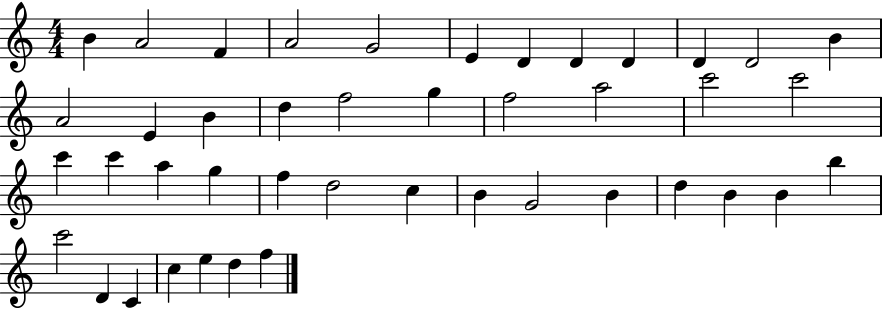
{
  \clef treble
  \numericTimeSignature
  \time 4/4
  \key c \major
  b'4 a'2 f'4 | a'2 g'2 | e'4 d'4 d'4 d'4 | d'4 d'2 b'4 | \break a'2 e'4 b'4 | d''4 f''2 g''4 | f''2 a''2 | c'''2 c'''2 | \break c'''4 c'''4 a''4 g''4 | f''4 d''2 c''4 | b'4 g'2 b'4 | d''4 b'4 b'4 b''4 | \break c'''2 d'4 c'4 | c''4 e''4 d''4 f''4 | \bar "|."
}